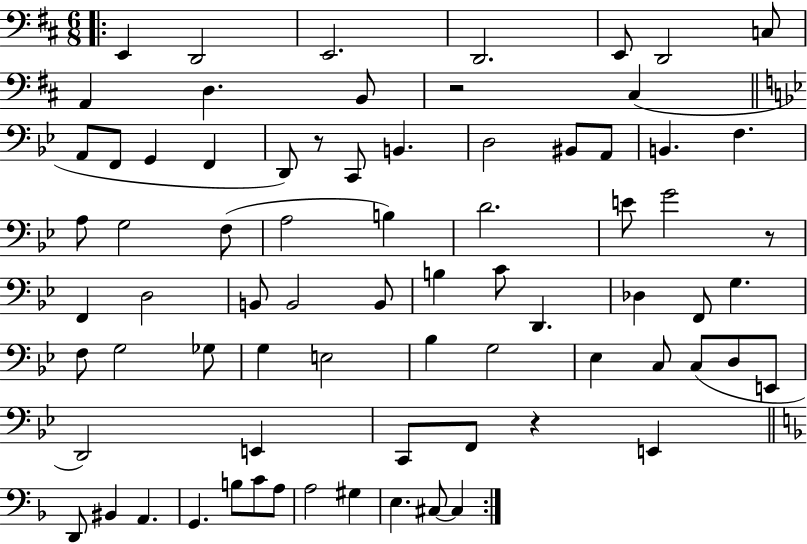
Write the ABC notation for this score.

X:1
T:
M:6/8
L:1/8
K:D clef=bass
|: E,,2 D,,4 | E,,6 | D,,6 | E,, D,,4 =C, |
A,,2 D,3 B,, | z4 (C,2 ||
K:Gm clef=bass
A,, F,, G,,2 F,,2 | D,,) z C,, =B,,3 | D,4 ^B,, A,, | =B,,3 F,3 |
A, G,4 (F, | A,4 =B,2) | D6 | =E G4 z |
F,,2 D,4 | =B,, =B,,4 =B,, | =B,2 C D,,3 | _D,2 F,, G,3 |
F, G,4 _G, | G,2 =E,4 | B,2 G,4 | E,2 C, (C, D, =E,, |
D,,4) =E,,2 | C,, F,, z2 =E,,2 ||
K:F clef=bass
D,, ^B,,2 A,,3 | G,,3 =B, C A, | A,4 ^G,2 | E,3 ^C,- ^C,2 :|